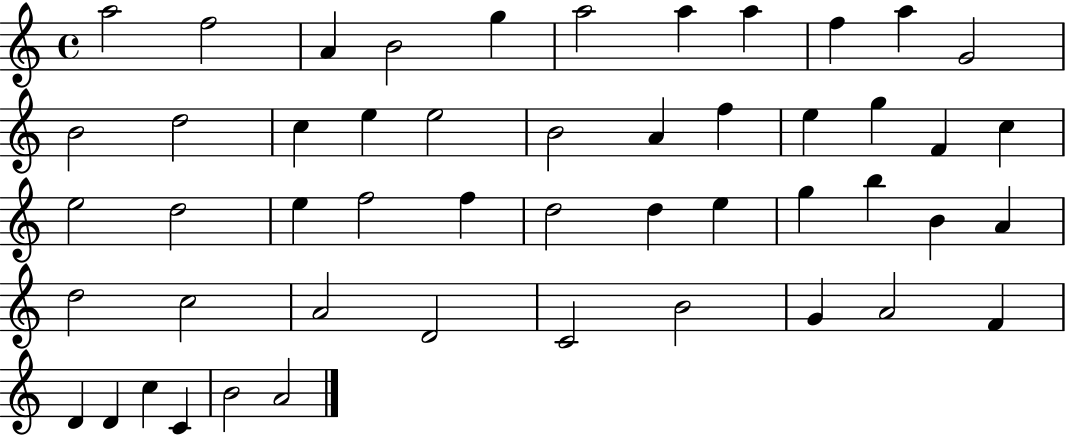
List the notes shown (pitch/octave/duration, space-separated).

A5/h F5/h A4/q B4/h G5/q A5/h A5/q A5/q F5/q A5/q G4/h B4/h D5/h C5/q E5/q E5/h B4/h A4/q F5/q E5/q G5/q F4/q C5/q E5/h D5/h E5/q F5/h F5/q D5/h D5/q E5/q G5/q B5/q B4/q A4/q D5/h C5/h A4/h D4/h C4/h B4/h G4/q A4/h F4/q D4/q D4/q C5/q C4/q B4/h A4/h